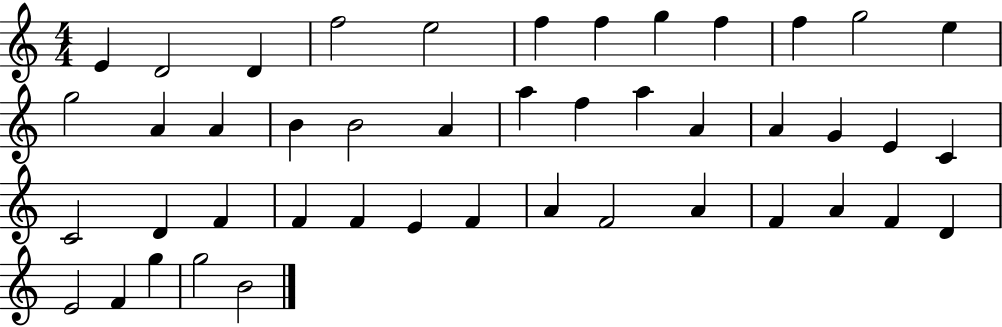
X:1
T:
M:4/4
L:1/8
K:C
E2 D4 D2 | f4 e4 | f2 f2 g2 f2 | f2 g4 e2 |
g4 A2 A2 | B2 B4 A2 | a2 f2 a2 A2 | A2 G2 E2 C2 |
C4 D2 F2 | F2 F2 E2 F2 | A2 F4 A2 | F2 A2 F2 D2 |
E4 F2 g2 | g4 B4 |]